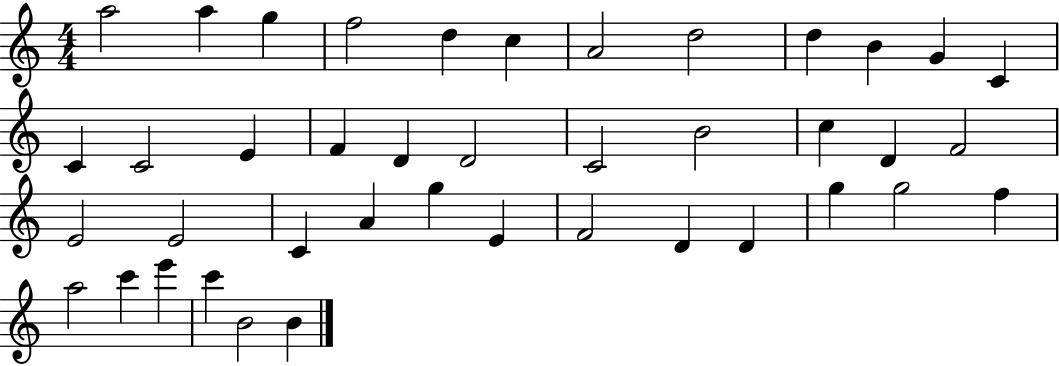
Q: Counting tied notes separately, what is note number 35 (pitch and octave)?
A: F5